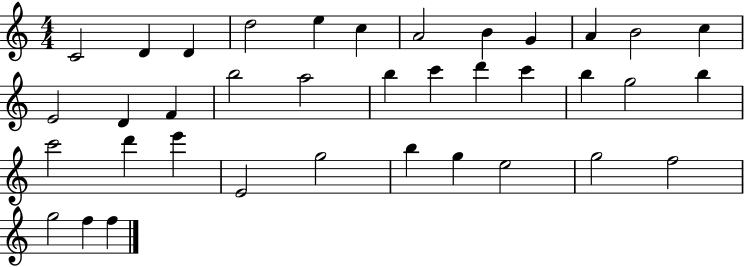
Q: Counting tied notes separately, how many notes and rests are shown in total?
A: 37